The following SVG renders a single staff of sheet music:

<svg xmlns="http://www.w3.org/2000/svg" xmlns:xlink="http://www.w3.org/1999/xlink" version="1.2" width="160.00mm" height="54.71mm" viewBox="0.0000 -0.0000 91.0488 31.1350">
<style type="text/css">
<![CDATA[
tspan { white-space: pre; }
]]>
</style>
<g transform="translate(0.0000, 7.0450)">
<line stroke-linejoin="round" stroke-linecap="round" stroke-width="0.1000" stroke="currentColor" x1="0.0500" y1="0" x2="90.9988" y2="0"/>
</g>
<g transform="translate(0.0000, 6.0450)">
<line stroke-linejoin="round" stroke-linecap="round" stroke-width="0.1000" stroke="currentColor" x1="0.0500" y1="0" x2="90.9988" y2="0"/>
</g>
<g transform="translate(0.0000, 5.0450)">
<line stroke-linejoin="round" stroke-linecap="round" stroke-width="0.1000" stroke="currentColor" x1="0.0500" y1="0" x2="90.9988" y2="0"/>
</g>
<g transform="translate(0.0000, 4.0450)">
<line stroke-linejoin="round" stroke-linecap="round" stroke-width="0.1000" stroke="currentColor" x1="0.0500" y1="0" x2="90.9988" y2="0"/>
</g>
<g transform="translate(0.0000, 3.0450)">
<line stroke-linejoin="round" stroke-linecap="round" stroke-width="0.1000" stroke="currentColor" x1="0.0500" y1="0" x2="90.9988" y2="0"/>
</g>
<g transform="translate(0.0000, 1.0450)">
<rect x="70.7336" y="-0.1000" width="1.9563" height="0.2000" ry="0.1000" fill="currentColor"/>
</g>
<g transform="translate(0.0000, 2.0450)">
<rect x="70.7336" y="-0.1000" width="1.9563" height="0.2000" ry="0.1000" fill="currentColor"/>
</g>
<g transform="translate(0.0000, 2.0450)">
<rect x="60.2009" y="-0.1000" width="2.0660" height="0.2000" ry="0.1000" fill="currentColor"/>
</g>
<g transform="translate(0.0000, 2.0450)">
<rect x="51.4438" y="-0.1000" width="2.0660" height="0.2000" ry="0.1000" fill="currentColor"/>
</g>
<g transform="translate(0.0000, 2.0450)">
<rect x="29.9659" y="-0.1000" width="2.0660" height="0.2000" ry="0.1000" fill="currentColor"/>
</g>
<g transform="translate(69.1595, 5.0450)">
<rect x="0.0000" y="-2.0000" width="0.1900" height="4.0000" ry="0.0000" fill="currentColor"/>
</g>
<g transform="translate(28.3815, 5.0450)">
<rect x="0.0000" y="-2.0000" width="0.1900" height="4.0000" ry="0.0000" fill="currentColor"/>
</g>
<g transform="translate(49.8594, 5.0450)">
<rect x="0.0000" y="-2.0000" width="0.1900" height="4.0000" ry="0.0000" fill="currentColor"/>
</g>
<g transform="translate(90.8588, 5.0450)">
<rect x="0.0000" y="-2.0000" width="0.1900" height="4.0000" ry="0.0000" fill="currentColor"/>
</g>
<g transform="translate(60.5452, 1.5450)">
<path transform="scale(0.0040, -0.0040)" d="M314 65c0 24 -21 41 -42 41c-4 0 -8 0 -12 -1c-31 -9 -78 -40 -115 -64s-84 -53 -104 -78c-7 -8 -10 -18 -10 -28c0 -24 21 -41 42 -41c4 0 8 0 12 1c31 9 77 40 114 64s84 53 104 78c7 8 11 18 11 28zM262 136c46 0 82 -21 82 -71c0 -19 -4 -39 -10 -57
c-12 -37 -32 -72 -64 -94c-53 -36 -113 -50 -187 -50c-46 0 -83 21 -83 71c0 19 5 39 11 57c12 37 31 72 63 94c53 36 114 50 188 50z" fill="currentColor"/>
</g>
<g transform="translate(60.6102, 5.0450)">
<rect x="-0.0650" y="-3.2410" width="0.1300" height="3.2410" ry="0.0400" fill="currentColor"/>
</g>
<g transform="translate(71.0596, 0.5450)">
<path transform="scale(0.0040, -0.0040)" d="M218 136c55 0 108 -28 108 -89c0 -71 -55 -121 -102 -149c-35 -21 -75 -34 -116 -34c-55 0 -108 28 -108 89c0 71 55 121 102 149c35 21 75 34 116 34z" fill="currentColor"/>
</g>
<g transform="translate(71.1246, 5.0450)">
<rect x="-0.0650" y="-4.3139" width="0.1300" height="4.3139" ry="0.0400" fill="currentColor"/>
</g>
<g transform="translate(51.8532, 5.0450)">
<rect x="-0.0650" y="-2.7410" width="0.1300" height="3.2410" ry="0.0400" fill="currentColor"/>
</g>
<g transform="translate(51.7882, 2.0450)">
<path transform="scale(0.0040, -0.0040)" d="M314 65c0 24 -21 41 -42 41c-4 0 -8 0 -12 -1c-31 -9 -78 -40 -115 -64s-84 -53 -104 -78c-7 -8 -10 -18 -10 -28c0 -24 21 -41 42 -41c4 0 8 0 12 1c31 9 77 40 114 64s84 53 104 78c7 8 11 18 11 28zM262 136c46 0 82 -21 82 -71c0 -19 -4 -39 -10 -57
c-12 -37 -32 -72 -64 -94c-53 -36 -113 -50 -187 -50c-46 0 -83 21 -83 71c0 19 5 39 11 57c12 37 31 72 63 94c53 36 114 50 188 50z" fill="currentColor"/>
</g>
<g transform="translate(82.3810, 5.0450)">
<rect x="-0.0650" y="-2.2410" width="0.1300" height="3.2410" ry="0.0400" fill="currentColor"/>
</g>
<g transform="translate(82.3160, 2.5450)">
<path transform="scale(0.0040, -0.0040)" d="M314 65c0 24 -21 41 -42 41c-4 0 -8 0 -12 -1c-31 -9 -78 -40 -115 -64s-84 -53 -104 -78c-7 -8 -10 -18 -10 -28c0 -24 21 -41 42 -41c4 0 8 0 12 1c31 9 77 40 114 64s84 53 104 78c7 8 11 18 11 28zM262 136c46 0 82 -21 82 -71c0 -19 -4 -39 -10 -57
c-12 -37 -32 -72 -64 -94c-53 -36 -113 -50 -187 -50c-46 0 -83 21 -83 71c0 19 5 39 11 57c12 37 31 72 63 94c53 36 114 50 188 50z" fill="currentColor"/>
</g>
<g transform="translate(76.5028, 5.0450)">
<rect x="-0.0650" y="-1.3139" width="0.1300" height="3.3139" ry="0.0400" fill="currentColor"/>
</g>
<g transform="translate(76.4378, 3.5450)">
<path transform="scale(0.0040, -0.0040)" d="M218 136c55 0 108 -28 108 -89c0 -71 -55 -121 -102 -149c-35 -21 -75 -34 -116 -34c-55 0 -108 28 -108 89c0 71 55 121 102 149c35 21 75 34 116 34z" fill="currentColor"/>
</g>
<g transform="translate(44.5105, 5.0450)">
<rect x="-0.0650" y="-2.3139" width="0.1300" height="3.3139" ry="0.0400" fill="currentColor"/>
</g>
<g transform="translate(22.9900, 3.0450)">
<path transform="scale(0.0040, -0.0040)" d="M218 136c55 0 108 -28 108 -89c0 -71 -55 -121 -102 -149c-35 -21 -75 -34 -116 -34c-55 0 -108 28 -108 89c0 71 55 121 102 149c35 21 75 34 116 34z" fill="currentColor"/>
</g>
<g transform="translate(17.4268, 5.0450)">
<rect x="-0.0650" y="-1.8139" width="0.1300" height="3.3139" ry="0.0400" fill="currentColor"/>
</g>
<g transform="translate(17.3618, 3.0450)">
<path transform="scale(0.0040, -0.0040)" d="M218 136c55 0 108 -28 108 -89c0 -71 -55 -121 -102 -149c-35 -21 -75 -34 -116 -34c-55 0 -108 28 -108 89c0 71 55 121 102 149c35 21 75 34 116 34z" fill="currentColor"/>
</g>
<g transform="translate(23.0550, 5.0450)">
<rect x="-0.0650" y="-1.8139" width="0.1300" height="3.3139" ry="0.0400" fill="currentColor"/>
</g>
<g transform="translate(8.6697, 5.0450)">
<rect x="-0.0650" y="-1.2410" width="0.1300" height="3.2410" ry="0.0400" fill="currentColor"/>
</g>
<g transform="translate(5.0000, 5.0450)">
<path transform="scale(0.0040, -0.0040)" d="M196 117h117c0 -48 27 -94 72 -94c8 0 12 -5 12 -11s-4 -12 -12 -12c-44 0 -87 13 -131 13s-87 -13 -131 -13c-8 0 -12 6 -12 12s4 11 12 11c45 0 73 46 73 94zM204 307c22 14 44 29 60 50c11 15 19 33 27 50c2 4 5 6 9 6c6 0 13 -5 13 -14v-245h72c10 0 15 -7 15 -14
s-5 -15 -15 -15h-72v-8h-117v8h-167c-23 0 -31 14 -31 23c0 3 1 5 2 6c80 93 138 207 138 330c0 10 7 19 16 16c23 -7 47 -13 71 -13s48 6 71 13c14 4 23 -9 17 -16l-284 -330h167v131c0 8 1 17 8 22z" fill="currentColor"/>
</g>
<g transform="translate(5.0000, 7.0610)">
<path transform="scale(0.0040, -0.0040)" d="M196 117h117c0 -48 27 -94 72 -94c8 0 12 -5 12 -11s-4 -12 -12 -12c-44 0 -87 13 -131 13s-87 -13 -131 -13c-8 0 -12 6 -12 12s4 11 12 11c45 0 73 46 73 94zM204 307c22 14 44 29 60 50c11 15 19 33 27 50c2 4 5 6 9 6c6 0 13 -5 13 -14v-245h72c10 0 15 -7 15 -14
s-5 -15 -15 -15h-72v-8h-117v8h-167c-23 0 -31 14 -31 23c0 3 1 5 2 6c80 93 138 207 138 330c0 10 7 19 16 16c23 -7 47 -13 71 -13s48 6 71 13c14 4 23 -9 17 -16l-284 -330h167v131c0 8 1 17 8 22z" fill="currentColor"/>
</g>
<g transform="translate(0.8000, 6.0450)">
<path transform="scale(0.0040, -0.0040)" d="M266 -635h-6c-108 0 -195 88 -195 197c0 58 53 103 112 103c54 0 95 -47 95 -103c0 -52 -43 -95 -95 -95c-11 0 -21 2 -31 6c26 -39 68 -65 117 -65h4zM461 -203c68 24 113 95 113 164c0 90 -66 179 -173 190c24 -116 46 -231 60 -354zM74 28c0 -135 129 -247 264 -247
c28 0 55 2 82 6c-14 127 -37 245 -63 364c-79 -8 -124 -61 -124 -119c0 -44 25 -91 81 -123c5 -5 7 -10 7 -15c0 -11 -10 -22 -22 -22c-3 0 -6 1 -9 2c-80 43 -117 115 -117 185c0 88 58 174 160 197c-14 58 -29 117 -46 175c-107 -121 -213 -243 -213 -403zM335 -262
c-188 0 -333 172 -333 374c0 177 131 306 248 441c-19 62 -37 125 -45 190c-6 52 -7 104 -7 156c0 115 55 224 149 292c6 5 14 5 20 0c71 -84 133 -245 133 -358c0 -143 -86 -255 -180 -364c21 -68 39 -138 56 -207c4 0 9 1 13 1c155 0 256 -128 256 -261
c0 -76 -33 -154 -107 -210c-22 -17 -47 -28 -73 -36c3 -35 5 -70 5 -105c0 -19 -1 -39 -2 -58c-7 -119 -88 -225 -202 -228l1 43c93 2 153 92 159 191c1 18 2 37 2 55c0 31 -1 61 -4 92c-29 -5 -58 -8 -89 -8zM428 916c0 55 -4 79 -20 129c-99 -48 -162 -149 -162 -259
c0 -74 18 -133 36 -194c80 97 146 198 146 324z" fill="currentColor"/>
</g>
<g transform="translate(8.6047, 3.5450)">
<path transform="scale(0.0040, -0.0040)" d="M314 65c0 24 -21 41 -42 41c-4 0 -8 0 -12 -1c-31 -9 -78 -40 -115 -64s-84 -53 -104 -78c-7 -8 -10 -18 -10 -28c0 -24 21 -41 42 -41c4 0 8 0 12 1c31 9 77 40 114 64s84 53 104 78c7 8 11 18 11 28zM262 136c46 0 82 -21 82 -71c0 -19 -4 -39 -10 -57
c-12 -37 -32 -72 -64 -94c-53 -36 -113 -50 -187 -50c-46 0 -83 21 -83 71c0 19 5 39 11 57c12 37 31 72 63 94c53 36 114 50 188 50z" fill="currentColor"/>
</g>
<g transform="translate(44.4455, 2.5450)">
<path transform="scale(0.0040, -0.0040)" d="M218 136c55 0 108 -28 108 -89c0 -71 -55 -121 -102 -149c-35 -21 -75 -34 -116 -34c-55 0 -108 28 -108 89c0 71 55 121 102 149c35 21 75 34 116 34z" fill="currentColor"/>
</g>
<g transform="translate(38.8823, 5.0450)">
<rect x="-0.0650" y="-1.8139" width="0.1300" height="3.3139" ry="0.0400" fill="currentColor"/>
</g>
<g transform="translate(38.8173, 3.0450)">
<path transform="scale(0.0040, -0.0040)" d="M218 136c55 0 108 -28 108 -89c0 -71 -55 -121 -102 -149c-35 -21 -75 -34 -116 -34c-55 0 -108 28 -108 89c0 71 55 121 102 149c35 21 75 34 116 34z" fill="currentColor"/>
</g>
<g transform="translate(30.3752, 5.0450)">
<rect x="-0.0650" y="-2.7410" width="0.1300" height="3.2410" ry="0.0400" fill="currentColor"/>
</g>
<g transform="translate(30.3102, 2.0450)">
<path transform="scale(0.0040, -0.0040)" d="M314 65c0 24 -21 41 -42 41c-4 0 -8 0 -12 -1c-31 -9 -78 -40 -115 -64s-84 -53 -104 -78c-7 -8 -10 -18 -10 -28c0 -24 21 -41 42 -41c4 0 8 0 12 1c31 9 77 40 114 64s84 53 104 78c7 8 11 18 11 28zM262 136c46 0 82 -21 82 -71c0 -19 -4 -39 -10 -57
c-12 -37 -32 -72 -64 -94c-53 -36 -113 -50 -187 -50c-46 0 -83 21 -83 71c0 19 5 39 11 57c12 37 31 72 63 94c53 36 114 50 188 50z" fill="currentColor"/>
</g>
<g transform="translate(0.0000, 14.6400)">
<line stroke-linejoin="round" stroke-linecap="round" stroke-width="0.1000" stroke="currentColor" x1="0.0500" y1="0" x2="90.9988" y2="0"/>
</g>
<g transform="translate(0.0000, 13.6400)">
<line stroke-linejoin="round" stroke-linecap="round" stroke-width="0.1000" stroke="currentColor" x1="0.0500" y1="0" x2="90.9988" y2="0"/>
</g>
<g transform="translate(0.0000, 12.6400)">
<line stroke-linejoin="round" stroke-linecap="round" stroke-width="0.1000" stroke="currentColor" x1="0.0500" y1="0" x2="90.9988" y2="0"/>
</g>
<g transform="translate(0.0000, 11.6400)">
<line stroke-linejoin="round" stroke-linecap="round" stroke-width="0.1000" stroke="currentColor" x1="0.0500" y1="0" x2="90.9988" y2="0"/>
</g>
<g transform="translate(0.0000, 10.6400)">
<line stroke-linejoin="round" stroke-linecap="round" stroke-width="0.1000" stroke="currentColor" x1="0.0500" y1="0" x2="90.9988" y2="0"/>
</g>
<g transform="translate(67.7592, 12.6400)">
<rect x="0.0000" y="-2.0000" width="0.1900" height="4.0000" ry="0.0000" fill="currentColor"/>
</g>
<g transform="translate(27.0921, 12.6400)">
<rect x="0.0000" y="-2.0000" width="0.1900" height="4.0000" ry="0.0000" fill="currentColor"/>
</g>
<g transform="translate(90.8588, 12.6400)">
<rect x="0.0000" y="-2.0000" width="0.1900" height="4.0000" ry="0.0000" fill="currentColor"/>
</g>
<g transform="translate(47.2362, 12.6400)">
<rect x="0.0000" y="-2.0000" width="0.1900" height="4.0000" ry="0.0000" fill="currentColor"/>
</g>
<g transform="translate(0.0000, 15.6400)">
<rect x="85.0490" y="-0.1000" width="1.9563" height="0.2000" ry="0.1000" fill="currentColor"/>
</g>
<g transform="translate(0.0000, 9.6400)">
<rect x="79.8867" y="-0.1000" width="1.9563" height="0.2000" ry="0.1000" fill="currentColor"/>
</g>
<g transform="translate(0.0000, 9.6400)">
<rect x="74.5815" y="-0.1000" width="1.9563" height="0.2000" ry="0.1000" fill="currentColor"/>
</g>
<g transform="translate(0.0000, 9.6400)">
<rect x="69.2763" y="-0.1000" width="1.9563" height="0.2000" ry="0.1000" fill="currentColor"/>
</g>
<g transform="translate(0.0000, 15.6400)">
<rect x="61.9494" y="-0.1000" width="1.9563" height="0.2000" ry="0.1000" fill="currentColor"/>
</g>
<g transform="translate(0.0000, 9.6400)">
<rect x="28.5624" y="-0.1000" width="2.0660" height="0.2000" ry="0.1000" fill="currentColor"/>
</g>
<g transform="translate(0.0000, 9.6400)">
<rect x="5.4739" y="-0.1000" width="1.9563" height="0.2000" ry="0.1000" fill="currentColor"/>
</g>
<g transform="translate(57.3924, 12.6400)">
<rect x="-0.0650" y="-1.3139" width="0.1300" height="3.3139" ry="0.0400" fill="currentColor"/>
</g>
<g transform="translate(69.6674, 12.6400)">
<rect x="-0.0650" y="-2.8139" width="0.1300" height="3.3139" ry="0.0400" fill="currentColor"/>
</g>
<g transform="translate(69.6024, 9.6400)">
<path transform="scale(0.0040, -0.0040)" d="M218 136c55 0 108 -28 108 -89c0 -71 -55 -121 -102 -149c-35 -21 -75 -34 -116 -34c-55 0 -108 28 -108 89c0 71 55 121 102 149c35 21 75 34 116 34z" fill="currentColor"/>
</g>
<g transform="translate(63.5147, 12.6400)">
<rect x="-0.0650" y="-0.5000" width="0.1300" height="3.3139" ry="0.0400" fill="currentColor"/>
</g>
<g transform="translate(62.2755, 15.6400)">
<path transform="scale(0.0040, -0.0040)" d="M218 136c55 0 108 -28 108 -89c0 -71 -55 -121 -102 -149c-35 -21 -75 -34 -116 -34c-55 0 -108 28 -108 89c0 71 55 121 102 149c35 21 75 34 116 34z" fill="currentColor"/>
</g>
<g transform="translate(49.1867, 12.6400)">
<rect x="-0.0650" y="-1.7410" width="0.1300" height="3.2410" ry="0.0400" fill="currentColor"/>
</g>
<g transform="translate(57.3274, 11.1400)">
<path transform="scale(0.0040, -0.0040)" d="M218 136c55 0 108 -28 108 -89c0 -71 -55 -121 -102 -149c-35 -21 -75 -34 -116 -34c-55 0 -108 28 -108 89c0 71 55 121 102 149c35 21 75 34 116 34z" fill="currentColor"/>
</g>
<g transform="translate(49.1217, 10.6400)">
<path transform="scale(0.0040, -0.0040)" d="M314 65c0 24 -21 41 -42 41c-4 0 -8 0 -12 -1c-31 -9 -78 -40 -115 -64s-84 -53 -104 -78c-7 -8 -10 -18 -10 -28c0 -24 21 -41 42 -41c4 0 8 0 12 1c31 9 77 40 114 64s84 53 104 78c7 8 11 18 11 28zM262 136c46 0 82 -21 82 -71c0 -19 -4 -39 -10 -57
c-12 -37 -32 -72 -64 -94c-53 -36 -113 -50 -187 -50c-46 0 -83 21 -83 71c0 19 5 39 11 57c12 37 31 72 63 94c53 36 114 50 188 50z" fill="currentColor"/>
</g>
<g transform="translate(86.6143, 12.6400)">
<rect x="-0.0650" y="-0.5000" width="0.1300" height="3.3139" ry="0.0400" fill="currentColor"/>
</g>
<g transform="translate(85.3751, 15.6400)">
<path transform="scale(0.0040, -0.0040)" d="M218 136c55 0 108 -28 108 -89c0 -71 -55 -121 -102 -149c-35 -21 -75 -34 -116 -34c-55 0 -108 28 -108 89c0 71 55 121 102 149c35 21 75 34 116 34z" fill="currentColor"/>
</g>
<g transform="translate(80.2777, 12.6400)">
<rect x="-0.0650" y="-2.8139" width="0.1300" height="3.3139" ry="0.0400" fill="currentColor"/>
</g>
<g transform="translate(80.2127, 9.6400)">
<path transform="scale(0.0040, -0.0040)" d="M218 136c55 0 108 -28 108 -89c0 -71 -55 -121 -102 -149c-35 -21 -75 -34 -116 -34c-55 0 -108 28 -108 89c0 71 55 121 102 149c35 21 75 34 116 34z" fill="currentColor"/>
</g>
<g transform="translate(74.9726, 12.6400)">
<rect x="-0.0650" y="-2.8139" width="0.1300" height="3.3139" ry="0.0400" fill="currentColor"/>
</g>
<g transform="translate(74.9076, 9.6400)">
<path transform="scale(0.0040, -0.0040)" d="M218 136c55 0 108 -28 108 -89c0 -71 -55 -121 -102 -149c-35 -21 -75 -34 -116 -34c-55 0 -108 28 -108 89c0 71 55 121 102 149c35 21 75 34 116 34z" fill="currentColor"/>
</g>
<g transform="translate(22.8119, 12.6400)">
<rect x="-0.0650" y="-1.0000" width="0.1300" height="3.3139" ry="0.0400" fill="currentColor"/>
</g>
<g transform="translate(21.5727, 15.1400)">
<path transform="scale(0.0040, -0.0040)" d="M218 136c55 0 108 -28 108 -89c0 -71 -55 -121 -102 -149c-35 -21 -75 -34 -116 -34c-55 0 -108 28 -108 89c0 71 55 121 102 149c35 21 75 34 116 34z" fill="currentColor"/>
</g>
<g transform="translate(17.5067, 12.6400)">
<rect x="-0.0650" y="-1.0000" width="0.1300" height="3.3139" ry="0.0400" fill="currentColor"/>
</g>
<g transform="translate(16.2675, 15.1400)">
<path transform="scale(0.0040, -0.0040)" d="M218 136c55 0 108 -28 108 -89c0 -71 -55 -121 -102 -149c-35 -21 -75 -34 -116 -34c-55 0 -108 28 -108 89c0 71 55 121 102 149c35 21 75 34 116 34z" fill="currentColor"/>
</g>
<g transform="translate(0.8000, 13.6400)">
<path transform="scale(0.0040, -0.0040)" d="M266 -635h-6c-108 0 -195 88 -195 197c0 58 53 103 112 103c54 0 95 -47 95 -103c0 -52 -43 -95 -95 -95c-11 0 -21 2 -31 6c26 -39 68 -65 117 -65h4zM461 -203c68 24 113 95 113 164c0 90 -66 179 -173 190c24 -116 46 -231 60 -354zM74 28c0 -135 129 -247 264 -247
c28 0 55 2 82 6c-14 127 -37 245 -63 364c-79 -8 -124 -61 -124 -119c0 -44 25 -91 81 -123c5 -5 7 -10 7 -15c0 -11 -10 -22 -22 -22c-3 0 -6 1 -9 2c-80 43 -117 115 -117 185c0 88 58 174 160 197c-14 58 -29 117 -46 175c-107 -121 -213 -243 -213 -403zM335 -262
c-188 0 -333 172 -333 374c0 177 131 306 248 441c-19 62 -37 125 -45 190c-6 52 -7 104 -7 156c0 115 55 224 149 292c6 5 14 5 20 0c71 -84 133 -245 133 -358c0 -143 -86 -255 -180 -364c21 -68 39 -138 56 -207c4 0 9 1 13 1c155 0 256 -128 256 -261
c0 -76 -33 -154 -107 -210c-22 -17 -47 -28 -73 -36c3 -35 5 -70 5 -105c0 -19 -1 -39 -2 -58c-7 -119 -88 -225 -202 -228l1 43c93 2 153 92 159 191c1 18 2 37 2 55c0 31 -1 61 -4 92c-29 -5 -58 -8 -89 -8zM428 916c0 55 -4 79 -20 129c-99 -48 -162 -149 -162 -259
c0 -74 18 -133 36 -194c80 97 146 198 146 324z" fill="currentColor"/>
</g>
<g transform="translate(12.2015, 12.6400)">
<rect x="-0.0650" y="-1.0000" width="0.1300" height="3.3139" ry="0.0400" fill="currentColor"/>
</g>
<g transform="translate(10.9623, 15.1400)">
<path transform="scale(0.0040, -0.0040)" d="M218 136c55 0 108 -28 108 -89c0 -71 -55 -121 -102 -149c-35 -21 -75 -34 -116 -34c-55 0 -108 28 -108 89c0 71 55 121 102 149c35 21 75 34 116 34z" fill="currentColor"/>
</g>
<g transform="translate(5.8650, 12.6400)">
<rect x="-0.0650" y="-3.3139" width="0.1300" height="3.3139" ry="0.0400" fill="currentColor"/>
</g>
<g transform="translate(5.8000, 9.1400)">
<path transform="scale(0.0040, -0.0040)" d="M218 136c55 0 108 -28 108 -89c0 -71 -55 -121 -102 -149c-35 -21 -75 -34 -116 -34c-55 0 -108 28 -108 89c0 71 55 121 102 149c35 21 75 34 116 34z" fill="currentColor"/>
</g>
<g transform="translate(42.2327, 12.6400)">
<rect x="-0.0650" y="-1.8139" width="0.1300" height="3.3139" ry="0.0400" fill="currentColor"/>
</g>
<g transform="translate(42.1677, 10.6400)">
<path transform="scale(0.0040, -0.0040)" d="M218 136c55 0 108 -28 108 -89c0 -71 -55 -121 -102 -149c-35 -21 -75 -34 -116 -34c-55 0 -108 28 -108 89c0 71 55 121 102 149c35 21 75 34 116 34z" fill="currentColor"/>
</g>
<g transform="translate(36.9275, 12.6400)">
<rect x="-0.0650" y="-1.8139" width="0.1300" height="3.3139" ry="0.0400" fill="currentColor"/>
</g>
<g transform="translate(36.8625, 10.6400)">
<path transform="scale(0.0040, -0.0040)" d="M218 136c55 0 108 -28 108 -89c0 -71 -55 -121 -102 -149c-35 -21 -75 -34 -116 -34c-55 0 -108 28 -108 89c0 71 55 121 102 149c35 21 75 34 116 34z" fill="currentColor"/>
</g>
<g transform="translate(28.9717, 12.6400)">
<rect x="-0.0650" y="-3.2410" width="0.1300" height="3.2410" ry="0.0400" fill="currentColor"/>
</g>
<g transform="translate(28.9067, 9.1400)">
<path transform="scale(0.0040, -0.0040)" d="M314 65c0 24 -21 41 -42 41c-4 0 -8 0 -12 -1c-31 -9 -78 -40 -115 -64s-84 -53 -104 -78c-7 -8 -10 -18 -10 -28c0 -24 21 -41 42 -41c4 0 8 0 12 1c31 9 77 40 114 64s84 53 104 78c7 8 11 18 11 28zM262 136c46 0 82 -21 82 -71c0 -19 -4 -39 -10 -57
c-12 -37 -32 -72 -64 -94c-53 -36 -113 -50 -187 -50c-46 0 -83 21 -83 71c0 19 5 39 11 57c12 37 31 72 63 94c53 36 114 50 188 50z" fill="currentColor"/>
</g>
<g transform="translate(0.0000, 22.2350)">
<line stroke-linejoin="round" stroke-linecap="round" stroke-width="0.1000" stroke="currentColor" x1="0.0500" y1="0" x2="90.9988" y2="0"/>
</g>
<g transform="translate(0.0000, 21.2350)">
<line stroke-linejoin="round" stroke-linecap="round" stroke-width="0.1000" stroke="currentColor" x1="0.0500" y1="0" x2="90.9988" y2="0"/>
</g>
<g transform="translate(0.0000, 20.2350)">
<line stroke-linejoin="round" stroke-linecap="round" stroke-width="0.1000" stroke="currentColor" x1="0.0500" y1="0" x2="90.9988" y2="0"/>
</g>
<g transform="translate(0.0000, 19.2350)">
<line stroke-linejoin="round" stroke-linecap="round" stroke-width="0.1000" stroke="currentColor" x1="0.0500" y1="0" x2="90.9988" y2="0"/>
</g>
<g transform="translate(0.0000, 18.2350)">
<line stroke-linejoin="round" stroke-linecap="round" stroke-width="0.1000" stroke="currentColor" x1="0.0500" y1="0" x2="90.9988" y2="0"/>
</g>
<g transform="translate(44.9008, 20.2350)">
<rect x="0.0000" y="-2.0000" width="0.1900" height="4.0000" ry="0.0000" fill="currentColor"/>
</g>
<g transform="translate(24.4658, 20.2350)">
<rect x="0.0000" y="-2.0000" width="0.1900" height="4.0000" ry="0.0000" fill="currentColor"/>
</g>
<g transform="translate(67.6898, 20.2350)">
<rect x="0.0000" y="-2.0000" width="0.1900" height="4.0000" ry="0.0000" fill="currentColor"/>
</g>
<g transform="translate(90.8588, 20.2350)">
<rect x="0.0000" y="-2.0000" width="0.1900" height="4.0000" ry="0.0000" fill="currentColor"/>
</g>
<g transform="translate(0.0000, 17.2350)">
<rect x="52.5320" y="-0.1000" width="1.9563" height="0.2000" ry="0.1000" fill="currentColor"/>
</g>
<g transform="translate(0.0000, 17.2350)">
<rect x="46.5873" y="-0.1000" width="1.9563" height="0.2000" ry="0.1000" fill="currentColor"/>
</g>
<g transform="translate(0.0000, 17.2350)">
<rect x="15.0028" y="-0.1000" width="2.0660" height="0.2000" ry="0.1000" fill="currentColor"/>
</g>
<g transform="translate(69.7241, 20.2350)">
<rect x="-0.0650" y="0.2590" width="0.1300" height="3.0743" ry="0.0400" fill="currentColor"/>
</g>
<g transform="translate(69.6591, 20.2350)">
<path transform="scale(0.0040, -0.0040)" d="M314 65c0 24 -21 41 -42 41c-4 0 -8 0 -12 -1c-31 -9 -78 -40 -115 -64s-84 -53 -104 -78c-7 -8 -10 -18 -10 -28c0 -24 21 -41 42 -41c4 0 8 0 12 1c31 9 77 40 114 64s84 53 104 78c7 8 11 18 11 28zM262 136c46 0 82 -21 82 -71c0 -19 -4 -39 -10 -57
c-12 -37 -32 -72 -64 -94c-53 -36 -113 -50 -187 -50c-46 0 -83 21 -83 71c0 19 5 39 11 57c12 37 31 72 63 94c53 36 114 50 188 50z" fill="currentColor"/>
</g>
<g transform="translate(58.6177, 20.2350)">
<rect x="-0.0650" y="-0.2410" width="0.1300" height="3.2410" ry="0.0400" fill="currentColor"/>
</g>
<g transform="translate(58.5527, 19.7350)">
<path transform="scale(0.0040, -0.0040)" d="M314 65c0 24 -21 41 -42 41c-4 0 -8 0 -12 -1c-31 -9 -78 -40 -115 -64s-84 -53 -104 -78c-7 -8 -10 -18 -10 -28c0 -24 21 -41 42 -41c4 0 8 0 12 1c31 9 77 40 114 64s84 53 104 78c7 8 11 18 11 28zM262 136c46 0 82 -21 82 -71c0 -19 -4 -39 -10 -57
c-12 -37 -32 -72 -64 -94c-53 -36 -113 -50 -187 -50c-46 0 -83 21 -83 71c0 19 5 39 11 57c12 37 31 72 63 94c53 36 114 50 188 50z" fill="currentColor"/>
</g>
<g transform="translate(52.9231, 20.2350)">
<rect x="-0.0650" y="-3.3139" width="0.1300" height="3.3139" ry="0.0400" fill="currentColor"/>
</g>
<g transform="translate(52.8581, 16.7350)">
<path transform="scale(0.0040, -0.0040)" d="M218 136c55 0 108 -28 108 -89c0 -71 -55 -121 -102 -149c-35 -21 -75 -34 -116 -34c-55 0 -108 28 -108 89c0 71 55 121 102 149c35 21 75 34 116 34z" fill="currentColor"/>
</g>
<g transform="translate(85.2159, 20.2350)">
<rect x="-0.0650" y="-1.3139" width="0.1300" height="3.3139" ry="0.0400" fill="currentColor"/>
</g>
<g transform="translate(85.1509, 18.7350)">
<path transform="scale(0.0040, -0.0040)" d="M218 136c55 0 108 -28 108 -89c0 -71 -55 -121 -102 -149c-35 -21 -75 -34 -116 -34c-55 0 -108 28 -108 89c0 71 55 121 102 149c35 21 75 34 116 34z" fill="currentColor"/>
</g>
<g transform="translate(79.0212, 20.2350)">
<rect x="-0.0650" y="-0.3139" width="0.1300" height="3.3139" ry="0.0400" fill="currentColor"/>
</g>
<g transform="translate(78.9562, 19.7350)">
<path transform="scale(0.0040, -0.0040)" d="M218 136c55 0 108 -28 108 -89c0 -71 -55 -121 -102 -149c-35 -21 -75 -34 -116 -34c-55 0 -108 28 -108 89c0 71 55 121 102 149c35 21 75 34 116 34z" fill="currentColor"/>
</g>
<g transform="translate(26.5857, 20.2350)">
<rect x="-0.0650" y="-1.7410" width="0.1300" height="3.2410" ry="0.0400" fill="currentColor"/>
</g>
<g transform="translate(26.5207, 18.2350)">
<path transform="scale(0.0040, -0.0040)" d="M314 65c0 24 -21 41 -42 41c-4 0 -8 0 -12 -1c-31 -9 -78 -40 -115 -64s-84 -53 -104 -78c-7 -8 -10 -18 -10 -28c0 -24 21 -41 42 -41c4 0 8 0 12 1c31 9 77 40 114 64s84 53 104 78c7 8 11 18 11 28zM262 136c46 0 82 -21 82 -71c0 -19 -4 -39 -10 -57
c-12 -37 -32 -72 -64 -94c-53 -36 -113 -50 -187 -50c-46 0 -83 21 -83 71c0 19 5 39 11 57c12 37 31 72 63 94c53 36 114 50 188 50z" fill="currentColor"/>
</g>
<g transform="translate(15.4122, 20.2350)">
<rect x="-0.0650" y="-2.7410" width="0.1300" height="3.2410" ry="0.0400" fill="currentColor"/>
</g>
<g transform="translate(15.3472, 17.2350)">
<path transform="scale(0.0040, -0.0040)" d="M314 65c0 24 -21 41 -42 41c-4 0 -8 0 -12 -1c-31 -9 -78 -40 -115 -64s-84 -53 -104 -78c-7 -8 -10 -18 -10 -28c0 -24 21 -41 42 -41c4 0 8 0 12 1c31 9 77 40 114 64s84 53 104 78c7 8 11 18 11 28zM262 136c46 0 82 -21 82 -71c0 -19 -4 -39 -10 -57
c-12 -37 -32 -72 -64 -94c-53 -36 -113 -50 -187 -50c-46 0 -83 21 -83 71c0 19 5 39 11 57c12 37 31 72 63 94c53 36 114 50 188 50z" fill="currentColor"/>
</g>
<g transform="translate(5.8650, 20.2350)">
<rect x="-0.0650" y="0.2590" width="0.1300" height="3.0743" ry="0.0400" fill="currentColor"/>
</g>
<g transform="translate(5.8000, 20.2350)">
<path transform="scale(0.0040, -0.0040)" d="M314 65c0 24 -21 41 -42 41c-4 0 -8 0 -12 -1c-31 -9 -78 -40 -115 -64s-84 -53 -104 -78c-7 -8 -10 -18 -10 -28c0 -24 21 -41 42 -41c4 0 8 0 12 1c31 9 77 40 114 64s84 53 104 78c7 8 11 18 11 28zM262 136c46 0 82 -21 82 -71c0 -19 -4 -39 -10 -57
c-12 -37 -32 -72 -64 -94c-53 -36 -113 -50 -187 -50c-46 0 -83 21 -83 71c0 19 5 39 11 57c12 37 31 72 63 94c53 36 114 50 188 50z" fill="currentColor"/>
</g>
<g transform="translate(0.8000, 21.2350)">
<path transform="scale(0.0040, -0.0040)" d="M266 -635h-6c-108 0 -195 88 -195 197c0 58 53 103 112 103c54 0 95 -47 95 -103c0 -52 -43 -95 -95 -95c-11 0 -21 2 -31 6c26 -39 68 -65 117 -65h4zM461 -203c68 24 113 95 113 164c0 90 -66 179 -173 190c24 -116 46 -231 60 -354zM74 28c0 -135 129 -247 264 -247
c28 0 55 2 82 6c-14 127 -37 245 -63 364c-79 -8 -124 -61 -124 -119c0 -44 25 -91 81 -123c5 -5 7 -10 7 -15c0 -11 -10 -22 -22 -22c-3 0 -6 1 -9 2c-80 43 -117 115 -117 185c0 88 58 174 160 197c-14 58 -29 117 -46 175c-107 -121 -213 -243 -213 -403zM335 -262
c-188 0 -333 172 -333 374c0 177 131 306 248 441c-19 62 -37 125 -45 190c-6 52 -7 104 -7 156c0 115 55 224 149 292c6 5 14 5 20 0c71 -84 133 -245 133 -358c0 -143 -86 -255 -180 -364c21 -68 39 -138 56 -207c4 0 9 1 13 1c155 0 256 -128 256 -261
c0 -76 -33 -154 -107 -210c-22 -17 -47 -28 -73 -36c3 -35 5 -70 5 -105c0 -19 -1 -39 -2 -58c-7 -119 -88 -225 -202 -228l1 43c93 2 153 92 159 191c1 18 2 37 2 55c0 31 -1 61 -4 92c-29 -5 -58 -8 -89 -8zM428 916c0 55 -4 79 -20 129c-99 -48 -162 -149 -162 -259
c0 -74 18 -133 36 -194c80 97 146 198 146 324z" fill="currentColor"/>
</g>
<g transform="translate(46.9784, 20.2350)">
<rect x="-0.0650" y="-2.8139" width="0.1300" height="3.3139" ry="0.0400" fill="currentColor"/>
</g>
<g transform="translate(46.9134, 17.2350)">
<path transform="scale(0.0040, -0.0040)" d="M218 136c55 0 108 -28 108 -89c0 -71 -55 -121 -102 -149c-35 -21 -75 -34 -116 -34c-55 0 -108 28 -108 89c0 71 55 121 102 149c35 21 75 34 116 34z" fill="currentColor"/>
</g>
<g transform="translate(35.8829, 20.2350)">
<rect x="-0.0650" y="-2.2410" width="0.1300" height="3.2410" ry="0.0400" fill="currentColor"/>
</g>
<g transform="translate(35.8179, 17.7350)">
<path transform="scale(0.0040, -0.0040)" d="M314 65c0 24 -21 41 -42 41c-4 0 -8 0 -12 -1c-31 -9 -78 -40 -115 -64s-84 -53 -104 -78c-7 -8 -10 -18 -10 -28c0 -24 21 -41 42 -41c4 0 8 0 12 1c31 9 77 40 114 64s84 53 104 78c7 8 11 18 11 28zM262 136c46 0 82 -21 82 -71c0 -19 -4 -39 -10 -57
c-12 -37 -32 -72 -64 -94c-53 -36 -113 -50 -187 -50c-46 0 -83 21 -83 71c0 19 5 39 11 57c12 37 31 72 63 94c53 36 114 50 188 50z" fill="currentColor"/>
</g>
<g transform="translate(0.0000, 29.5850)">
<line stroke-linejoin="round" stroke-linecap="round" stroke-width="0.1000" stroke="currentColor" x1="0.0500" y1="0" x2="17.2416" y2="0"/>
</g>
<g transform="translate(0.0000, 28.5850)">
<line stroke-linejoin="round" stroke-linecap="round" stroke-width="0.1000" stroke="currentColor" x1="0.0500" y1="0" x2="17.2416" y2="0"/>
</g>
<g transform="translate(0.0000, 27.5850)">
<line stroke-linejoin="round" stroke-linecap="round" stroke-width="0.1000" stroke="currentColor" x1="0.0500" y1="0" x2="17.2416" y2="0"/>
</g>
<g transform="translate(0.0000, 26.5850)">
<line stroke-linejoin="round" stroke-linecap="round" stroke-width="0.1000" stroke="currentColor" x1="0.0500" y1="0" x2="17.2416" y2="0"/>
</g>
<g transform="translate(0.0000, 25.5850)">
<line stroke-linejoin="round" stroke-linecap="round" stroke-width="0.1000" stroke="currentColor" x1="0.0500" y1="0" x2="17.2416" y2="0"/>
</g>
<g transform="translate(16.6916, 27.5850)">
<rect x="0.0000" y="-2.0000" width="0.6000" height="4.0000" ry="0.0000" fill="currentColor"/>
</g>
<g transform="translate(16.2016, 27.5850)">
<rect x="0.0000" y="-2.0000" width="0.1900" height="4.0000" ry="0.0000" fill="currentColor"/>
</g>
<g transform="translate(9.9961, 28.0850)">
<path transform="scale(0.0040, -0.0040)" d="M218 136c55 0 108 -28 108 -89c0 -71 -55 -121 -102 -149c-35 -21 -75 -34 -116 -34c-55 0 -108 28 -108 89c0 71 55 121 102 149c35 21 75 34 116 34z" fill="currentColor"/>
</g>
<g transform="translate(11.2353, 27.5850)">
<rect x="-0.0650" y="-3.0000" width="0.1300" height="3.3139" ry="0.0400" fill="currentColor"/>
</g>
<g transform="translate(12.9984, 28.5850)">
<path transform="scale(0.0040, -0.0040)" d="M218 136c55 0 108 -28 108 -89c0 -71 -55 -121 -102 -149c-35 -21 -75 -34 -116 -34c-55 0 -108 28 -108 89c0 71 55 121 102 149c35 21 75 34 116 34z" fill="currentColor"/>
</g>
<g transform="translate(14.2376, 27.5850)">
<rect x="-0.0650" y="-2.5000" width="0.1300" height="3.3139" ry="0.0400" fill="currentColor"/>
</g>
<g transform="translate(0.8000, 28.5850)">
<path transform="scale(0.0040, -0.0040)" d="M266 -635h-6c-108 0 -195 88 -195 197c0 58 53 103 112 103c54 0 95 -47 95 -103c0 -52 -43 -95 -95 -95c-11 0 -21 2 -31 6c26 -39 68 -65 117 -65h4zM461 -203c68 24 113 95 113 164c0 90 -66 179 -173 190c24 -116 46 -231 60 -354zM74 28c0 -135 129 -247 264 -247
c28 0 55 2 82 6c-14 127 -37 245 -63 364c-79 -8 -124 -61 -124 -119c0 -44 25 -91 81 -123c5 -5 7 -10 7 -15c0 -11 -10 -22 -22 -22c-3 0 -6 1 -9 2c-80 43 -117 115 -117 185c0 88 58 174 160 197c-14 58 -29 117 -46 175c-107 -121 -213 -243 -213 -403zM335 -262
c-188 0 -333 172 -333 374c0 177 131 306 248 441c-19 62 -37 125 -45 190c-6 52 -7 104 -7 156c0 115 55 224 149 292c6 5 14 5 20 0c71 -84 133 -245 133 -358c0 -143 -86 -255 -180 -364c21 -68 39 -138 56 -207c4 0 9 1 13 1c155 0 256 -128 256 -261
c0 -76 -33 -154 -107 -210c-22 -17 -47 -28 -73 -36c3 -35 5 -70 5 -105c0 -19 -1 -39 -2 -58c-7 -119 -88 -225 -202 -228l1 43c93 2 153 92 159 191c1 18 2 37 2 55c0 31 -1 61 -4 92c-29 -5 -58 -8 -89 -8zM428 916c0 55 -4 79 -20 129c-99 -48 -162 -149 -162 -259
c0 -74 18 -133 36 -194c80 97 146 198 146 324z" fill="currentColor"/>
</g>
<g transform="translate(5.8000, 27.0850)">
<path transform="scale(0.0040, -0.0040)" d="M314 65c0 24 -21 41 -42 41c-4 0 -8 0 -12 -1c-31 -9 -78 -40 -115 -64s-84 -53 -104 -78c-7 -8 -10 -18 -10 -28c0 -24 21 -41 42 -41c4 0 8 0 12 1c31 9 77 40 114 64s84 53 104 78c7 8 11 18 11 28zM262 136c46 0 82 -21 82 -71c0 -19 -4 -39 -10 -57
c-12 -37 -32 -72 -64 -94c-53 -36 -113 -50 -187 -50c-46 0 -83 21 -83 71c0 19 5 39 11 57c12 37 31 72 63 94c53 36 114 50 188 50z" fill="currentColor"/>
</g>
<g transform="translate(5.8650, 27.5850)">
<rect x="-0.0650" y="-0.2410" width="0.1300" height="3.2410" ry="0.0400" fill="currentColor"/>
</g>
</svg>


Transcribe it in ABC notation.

X:1
T:
M:4/4
L:1/8
K:C
e4 f2 f2 | a4 f2 g2 | a4 b4 | d'2 e2 g4 |
b2 D2 D2 D2 | b4 f2 f2 | f4 e2 C2 | a2 a2 a2 C2 |
B4 a4 | f4 g4 | a2 b2 c4 | B4 c2 e2 |
c4 A2 G2 |]